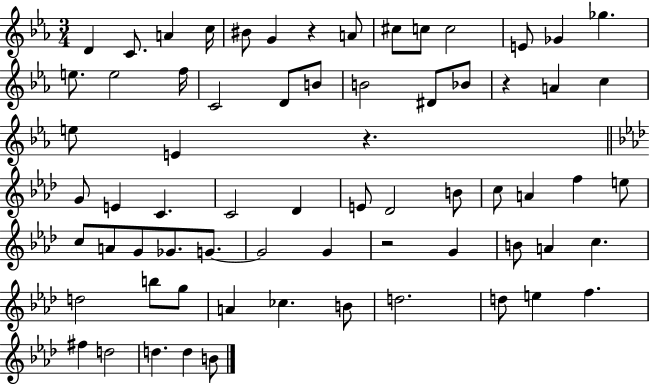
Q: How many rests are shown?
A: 4